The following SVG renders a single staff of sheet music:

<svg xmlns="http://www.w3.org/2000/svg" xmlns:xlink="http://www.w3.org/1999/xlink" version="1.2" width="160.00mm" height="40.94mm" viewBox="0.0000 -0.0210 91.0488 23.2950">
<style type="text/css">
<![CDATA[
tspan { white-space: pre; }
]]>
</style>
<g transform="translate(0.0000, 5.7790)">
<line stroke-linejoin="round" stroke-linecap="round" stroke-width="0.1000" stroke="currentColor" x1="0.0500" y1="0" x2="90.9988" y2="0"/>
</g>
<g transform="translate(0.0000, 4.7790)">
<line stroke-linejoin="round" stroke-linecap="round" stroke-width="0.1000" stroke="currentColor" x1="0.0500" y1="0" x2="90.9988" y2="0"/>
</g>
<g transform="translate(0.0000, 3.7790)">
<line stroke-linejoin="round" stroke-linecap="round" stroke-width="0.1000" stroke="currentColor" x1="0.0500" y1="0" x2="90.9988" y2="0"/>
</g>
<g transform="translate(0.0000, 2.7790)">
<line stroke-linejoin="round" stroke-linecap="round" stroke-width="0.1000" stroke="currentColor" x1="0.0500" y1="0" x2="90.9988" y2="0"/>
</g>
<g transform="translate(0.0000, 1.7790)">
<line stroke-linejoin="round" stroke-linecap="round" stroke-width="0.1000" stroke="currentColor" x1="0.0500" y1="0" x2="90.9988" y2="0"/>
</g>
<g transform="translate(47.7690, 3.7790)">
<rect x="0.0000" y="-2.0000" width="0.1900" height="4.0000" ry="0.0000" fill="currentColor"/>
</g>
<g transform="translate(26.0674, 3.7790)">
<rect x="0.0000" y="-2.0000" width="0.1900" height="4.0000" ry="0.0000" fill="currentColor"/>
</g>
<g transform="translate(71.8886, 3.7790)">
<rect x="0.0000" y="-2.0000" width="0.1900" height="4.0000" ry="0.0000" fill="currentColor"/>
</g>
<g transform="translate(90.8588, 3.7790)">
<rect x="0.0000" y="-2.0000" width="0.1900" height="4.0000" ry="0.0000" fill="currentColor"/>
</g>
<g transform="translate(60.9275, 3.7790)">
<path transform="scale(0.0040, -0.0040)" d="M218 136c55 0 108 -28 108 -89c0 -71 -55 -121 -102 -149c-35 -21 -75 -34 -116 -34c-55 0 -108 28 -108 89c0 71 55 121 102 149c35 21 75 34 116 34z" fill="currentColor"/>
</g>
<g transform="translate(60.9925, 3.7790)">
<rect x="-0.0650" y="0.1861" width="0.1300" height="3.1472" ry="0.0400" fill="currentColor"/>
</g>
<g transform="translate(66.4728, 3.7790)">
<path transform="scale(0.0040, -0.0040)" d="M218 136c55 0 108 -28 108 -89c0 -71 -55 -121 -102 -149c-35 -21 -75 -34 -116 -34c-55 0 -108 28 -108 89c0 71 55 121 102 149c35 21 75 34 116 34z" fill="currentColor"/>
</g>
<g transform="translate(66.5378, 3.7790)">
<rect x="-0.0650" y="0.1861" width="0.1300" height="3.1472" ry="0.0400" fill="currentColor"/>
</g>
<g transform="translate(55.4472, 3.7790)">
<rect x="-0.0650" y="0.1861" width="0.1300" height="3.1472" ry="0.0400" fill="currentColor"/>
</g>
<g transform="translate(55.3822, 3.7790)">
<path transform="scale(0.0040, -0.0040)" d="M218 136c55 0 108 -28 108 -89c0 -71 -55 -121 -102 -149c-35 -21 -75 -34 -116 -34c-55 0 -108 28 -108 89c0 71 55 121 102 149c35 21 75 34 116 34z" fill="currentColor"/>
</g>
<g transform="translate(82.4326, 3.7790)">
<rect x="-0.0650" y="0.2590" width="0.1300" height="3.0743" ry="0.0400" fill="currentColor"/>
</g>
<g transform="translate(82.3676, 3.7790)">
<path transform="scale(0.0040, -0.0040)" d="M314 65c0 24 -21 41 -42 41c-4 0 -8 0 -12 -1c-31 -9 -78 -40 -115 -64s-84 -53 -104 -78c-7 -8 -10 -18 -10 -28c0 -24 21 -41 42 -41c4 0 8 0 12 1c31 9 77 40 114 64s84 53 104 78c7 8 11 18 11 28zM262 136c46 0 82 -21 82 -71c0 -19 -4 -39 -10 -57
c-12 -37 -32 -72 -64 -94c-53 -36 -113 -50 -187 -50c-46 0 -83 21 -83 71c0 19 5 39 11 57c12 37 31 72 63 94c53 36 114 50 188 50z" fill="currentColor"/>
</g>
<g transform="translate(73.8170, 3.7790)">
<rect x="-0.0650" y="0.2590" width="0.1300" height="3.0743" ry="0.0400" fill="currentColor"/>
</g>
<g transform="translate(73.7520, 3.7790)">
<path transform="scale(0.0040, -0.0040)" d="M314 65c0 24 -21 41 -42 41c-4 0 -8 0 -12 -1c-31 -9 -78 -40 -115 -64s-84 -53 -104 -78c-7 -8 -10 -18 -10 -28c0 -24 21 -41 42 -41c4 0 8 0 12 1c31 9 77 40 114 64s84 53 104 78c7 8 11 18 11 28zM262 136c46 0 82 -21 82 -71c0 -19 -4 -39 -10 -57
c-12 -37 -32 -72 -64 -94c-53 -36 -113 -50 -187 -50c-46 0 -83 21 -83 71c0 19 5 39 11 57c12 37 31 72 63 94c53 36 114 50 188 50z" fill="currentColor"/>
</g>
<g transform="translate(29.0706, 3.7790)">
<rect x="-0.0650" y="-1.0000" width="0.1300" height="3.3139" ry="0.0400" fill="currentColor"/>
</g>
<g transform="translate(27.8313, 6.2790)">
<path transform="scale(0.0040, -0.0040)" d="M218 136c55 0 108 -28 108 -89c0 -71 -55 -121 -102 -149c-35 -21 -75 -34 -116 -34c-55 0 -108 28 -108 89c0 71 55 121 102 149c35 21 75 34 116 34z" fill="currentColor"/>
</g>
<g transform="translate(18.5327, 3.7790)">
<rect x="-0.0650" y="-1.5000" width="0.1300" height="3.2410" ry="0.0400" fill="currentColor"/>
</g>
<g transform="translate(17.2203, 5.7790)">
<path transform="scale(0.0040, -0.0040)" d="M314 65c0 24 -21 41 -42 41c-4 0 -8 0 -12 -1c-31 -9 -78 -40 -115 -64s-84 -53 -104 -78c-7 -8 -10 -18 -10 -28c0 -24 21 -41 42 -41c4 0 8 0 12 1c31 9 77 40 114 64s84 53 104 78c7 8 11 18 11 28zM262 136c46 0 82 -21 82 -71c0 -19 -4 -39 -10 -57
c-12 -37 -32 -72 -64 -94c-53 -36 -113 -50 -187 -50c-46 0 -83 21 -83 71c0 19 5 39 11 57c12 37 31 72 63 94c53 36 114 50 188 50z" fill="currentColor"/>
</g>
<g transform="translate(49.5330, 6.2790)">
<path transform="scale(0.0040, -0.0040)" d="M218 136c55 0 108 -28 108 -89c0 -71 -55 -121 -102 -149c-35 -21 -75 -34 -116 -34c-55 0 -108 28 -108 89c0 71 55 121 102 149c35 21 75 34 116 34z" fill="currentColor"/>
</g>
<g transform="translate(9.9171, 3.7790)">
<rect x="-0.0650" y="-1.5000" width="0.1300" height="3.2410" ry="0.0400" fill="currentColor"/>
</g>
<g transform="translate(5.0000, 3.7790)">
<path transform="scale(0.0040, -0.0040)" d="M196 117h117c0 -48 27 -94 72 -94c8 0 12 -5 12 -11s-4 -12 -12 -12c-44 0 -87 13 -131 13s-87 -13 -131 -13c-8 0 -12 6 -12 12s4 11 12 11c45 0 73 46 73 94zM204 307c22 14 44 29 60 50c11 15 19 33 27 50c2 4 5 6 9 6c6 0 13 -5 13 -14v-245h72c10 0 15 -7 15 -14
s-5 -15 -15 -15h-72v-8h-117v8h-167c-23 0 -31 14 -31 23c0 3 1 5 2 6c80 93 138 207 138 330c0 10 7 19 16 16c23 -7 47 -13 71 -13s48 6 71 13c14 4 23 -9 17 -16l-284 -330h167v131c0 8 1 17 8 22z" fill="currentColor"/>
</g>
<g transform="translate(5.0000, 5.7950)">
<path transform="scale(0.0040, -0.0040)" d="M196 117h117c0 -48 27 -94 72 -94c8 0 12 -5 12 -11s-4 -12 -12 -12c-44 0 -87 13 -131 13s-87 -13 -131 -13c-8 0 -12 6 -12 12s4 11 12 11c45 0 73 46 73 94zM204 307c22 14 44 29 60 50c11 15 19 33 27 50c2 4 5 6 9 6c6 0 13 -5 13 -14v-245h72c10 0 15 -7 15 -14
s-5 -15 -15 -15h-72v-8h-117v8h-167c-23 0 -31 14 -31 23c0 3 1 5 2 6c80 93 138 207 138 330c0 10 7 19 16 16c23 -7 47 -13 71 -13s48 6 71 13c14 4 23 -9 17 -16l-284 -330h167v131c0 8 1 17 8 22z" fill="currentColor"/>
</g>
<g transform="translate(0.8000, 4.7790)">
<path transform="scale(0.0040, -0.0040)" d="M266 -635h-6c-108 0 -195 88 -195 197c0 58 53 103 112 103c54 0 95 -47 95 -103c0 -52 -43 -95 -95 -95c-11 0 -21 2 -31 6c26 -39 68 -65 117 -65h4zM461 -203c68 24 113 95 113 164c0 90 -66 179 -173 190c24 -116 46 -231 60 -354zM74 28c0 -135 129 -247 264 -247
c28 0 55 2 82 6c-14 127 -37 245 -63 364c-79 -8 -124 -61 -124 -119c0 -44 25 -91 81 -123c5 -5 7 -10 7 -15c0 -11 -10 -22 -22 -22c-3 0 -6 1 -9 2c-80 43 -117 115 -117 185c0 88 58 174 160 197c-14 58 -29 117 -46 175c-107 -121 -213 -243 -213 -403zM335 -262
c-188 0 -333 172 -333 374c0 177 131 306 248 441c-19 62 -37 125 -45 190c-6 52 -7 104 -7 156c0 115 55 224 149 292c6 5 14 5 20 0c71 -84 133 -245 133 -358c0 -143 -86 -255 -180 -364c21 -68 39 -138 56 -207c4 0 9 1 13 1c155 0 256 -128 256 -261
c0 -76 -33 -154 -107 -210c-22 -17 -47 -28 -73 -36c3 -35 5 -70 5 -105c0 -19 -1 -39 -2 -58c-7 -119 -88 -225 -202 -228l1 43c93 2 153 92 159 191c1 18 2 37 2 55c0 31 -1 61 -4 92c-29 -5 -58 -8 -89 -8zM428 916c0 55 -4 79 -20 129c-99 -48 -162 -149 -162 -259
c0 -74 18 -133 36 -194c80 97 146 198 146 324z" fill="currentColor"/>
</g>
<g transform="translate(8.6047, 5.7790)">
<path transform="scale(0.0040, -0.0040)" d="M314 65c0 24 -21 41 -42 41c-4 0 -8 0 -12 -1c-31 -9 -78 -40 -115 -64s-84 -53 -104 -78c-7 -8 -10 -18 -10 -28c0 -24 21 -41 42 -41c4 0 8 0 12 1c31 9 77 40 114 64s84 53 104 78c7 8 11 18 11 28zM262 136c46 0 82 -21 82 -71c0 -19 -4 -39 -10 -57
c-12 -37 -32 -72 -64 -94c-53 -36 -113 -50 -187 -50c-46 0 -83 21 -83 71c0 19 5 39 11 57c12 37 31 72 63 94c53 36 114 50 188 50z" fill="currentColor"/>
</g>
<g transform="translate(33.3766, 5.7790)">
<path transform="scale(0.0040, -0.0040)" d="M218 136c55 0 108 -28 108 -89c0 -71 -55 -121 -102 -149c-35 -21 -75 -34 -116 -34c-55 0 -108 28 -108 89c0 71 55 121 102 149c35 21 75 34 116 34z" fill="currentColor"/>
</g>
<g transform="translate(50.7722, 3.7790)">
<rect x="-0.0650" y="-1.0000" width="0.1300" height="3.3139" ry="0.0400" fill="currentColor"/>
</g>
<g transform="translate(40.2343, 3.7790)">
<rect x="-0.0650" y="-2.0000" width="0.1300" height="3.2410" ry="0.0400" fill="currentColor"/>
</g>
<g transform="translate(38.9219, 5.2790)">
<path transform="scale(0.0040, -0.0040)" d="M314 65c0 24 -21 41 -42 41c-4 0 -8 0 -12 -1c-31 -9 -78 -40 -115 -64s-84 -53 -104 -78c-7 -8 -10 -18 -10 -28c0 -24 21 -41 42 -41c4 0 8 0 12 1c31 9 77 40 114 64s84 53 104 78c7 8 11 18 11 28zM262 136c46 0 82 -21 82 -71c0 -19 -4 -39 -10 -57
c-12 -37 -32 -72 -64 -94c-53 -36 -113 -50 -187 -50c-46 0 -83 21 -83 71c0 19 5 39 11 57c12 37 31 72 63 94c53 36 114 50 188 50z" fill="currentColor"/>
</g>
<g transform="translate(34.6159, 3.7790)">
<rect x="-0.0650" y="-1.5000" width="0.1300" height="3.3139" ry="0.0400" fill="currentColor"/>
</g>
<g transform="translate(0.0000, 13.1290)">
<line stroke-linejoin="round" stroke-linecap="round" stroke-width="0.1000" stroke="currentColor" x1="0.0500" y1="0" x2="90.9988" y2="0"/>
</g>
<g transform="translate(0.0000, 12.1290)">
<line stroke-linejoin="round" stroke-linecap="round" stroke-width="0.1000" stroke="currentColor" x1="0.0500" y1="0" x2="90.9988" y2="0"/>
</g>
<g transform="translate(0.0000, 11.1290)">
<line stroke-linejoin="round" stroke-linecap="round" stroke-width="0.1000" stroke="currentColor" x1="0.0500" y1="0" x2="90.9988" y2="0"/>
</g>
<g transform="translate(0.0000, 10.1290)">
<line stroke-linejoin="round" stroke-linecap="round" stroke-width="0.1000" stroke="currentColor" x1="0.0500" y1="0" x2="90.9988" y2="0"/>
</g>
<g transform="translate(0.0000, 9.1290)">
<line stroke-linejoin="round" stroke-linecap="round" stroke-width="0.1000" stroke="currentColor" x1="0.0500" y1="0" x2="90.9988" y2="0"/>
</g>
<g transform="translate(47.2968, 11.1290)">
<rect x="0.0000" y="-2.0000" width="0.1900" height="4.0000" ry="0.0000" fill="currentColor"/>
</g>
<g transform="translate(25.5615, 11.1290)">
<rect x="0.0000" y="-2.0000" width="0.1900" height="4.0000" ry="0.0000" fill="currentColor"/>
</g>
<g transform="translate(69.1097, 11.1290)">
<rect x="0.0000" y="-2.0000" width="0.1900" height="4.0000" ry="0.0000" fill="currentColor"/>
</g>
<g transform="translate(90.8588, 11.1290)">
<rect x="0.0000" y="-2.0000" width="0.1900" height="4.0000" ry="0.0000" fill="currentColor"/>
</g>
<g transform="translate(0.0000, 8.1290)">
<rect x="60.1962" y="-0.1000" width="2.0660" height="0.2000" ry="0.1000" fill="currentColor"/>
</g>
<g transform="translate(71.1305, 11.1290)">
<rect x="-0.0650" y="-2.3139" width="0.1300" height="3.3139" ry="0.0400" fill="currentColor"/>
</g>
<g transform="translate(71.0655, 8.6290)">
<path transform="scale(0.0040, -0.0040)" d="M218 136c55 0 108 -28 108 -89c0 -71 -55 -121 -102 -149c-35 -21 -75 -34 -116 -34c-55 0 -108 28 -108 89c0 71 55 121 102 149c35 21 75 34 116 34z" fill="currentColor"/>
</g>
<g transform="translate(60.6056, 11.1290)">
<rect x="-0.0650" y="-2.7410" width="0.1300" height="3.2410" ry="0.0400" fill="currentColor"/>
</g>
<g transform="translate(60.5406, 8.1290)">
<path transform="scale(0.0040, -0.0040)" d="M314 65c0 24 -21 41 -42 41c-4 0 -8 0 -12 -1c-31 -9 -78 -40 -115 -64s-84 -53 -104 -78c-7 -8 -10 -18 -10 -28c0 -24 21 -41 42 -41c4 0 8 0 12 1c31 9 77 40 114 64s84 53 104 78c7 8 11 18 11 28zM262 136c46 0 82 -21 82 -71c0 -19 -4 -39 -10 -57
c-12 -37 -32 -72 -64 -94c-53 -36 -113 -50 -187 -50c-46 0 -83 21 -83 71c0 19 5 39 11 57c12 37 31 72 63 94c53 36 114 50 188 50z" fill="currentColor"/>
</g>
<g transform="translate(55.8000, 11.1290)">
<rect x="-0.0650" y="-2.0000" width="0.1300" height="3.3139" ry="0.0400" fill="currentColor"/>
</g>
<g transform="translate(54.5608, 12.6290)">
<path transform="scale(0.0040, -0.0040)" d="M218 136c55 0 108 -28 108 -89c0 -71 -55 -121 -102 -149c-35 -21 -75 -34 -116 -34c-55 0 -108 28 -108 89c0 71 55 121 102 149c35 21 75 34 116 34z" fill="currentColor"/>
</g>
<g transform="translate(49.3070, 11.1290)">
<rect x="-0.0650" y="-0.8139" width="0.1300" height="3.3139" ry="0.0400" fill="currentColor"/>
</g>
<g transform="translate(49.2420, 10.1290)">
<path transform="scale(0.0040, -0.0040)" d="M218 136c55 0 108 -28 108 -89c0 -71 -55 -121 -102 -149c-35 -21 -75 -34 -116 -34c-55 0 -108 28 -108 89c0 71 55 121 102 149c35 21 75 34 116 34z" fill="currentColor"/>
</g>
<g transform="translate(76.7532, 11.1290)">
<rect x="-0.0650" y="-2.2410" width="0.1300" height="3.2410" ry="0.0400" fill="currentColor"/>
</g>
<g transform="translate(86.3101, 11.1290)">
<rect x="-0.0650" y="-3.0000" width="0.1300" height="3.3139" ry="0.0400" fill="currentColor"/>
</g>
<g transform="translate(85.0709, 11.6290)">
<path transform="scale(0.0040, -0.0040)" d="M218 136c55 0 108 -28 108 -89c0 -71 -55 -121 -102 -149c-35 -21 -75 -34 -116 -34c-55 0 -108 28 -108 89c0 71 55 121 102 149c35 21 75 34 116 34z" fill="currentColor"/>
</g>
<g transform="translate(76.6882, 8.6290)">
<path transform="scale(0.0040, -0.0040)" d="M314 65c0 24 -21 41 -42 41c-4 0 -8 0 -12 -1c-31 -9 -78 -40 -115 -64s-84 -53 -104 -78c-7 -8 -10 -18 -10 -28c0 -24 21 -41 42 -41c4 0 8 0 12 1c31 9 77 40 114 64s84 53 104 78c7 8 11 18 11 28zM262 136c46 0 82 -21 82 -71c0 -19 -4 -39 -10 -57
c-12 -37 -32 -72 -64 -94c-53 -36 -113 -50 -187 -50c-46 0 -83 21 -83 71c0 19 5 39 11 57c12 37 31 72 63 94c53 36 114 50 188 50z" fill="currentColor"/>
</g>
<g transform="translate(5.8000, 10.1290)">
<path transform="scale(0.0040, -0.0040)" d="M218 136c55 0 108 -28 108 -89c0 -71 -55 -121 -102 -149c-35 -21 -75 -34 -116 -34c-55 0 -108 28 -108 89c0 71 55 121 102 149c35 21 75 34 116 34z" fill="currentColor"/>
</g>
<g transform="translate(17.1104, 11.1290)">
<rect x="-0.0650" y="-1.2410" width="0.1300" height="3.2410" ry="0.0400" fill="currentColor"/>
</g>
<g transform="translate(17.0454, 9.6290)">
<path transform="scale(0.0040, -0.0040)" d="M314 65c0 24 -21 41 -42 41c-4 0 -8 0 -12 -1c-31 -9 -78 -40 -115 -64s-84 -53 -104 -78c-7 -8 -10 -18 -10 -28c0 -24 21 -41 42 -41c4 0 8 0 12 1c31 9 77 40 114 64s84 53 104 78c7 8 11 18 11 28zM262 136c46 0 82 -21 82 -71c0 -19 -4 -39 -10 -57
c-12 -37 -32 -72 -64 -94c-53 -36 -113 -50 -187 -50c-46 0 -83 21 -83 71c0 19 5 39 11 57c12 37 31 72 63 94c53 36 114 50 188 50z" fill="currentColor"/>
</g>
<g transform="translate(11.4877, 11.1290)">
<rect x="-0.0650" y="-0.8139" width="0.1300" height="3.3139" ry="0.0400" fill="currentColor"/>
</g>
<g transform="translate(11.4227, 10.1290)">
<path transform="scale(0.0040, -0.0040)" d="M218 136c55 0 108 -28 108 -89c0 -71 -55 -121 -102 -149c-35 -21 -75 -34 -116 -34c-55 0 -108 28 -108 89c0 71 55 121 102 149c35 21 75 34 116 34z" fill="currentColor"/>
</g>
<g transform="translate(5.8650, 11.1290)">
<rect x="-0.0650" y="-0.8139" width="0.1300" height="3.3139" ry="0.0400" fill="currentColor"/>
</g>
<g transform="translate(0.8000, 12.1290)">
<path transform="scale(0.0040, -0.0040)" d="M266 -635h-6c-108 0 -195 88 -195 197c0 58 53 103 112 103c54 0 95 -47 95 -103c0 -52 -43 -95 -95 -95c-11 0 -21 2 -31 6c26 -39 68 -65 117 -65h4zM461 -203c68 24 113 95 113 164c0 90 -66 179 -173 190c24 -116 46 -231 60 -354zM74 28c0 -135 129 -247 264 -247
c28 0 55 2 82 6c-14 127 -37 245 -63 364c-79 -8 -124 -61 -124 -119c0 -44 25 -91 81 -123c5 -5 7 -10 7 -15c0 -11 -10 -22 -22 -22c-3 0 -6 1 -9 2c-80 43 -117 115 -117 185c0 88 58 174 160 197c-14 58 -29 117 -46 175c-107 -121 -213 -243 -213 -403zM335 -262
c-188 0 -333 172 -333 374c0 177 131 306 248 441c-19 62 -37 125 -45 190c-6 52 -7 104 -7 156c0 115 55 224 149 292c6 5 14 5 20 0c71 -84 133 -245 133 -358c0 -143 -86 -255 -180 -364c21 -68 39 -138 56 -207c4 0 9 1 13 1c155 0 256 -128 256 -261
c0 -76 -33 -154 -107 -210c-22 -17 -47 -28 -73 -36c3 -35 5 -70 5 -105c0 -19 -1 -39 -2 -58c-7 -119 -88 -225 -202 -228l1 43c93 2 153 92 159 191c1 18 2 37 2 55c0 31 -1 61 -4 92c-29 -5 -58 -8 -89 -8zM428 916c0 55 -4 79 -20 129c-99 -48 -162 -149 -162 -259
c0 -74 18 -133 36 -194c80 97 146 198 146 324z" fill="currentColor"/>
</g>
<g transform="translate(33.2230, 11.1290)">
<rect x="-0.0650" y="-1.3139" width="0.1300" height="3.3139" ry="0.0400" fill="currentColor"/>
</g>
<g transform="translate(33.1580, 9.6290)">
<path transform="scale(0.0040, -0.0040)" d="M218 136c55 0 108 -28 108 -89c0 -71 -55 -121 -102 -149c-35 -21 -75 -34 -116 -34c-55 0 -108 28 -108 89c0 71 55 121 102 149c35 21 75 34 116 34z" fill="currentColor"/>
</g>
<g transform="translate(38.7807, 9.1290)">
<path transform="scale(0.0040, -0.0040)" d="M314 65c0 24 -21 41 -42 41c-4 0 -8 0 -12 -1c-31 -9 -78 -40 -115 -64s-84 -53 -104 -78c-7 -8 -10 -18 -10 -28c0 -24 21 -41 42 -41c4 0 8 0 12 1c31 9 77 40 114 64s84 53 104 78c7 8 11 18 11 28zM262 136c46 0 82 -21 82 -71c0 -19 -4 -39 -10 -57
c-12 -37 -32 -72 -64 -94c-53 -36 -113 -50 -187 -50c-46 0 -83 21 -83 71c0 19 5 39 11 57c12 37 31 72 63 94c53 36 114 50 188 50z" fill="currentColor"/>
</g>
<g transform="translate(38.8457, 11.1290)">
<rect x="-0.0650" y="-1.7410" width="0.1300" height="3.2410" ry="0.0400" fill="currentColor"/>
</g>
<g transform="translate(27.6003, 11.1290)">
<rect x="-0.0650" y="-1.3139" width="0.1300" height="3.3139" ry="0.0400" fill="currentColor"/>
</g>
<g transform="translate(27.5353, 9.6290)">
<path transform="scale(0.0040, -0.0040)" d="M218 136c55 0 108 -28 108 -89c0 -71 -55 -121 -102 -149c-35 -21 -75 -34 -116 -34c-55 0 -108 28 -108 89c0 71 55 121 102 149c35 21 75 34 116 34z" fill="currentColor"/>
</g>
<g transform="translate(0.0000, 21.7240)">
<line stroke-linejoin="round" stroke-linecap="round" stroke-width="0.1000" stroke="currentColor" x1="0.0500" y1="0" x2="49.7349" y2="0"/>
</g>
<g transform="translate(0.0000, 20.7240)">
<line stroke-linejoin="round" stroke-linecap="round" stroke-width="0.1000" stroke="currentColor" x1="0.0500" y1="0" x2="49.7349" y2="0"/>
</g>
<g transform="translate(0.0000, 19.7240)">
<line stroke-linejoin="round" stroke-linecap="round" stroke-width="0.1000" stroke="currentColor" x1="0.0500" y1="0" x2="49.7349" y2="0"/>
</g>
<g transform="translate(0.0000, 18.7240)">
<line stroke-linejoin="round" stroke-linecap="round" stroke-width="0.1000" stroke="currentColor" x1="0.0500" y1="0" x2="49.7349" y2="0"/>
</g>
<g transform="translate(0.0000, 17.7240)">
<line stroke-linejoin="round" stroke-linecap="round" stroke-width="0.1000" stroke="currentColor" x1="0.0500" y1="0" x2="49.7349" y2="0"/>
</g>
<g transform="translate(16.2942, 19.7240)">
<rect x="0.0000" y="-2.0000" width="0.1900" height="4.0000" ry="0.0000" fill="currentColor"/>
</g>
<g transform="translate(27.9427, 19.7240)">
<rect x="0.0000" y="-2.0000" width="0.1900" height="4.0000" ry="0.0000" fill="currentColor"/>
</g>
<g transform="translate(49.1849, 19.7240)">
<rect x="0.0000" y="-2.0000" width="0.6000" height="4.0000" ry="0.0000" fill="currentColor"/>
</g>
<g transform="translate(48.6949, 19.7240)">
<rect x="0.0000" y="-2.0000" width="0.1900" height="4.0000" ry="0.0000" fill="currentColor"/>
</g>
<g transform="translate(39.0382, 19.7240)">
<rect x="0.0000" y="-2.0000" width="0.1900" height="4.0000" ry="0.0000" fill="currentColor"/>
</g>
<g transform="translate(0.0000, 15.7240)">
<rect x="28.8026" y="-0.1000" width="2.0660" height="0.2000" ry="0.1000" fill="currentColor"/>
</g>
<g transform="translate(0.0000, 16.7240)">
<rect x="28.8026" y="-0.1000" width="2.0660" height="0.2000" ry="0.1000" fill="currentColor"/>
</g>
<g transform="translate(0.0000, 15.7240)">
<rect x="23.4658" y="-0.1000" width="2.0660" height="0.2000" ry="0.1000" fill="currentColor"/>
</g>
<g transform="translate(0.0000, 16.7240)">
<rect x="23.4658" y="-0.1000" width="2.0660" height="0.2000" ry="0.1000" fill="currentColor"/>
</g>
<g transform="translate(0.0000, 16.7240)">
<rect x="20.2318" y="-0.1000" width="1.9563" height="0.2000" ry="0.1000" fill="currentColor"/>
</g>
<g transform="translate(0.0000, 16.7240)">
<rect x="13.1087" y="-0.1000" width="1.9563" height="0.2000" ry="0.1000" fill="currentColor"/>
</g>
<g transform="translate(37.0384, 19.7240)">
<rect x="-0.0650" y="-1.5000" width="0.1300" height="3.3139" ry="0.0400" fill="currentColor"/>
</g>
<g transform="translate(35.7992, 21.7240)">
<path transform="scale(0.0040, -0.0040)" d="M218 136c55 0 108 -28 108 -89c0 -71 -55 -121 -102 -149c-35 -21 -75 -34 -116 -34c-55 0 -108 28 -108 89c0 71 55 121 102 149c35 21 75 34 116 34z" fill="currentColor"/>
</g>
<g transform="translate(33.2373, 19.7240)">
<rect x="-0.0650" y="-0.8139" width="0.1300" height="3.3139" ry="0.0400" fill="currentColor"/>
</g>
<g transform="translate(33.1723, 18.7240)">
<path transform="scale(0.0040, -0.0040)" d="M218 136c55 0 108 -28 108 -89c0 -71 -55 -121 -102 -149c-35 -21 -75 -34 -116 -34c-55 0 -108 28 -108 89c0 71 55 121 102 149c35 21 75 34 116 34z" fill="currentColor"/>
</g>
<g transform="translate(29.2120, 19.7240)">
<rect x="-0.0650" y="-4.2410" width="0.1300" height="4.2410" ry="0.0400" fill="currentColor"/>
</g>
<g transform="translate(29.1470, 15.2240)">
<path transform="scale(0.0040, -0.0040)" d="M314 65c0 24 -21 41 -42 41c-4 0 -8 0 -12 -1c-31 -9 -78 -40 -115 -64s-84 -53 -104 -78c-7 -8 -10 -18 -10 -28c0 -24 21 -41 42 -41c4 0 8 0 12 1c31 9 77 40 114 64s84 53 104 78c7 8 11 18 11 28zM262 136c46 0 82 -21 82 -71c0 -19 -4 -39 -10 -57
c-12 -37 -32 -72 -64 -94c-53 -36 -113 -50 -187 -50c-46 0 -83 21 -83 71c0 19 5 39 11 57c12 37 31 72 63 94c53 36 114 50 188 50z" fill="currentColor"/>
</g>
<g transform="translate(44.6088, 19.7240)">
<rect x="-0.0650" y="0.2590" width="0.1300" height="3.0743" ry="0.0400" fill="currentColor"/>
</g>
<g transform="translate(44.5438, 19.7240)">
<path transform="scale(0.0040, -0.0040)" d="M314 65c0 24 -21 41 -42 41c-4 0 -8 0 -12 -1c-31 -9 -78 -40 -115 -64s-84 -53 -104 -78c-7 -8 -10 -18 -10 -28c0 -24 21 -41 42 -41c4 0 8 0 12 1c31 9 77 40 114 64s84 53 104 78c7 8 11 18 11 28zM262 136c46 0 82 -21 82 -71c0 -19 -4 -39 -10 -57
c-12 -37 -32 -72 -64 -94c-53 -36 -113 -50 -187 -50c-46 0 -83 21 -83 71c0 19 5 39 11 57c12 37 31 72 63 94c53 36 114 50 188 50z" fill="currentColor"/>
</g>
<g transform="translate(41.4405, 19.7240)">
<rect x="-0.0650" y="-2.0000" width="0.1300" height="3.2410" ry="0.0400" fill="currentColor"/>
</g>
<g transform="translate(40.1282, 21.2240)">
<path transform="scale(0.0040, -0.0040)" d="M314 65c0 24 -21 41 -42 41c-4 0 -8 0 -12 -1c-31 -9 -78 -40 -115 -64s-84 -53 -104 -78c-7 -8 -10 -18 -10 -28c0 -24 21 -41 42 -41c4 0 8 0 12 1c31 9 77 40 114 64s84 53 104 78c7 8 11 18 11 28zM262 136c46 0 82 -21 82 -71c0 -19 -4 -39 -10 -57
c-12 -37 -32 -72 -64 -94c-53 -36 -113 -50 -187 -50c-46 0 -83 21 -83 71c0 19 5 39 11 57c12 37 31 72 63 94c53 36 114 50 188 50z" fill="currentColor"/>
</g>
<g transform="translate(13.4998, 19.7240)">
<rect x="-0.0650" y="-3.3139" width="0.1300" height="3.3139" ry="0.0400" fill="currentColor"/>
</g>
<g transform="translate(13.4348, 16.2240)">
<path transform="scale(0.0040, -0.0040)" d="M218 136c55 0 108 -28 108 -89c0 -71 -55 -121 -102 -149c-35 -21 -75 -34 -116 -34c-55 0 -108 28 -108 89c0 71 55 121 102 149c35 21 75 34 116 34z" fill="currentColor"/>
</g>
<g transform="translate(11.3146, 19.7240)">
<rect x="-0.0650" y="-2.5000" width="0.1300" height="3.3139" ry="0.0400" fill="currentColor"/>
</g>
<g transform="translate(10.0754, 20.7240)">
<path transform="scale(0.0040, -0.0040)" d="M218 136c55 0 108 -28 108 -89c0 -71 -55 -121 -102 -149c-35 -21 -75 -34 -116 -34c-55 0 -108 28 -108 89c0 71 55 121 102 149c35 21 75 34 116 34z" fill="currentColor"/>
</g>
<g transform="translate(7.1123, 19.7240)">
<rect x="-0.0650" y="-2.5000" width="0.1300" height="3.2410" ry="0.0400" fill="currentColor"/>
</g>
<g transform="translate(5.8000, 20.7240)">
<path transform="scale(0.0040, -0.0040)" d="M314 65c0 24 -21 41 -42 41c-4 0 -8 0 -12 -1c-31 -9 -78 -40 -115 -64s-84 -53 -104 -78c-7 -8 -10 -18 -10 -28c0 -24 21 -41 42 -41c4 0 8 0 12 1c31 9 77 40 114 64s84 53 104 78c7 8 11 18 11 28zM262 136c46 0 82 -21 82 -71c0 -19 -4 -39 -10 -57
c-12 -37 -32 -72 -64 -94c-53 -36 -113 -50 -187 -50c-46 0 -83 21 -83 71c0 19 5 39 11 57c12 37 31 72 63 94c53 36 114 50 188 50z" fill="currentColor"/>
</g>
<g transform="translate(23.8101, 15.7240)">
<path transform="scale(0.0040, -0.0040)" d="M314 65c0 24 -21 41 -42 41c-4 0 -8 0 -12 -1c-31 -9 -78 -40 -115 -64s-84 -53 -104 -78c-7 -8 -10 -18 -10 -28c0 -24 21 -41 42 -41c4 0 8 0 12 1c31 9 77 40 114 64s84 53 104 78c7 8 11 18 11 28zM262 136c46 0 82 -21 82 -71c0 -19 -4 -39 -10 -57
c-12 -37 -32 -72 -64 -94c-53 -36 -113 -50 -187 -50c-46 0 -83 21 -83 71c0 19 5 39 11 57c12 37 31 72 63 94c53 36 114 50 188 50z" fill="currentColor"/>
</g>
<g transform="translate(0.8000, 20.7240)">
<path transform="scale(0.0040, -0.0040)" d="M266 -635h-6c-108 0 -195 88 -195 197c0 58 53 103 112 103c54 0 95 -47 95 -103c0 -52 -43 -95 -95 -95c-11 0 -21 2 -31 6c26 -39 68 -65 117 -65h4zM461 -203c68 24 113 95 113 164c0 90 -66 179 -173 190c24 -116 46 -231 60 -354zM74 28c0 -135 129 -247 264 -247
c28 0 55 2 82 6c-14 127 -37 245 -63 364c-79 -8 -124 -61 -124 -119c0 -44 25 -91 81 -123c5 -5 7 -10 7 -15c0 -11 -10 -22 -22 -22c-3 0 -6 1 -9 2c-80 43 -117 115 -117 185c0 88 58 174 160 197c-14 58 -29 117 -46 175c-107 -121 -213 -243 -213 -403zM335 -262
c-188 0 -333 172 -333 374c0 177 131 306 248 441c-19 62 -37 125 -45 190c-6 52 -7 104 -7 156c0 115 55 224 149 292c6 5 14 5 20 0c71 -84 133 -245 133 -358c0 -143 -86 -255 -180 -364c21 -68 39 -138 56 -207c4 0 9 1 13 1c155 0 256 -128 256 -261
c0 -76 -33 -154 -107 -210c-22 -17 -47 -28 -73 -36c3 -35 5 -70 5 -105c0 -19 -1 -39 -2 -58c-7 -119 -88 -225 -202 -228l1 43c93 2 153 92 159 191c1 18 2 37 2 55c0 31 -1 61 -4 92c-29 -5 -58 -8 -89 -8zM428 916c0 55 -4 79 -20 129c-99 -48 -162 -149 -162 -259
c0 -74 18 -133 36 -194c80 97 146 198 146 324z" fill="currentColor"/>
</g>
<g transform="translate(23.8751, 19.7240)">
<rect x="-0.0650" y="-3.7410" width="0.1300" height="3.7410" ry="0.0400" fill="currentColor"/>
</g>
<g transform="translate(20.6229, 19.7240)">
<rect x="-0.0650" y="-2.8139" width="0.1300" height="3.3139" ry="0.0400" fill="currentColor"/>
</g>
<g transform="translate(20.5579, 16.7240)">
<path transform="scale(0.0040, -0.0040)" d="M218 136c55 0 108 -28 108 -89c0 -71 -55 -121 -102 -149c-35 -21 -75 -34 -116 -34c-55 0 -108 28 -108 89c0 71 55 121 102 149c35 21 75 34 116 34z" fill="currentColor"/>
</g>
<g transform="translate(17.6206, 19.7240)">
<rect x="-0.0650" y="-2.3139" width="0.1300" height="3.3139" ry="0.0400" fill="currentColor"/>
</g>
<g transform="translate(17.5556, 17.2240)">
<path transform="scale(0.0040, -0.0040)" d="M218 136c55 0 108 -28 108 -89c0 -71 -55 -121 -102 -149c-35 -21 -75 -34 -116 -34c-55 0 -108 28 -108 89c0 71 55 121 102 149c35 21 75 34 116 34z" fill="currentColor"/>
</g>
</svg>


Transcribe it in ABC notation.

X:1
T:
M:4/4
L:1/8
K:C
E4 E4 | D2 E2 F4 | D2 B2 B2 B2 | B4 B4 |
d2 d2 e4 | e2 e2 f4 | d2 F2 a4 | g2 g4 A2 |
G4 G2 b2 | g2 a2 c'4 | d'4 d2 E2 | F4 B4 |]